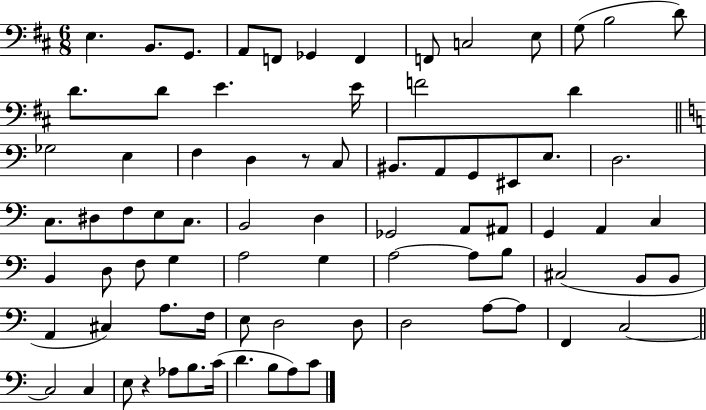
{
  \clef bass
  \numericTimeSignature
  \time 6/8
  \key d \major
  e4. b,8. g,8. | a,8 f,8 ges,4 f,4 | f,8 c2 e8 | g8( b2 d'8) | \break d'8. d'8 e'4. e'16 | f'2 d'4 | \bar "||" \break \key c \major ges2 e4 | f4 d4 r8 c8 | bis,8. a,8 g,8 eis,8 e8. | d2. | \break c8. dis8 f8 e8 c8. | b,2 d4 | ges,2 a,8 ais,8 | g,4 a,4 c4 | \break b,4 d8 f8 g4 | a2 g4 | a2~ a8 b8 | cis2( b,8 b,8 | \break a,4 cis4) a8. f16 | e8 d2 d8 | d2 a8~ a8 | f,4 c2~ | \break \bar "||" \break \key a \minor c2 c4 | e8 r4 aes8 b8. c'16( | d'4. b8 a8) c'8 | \bar "|."
}